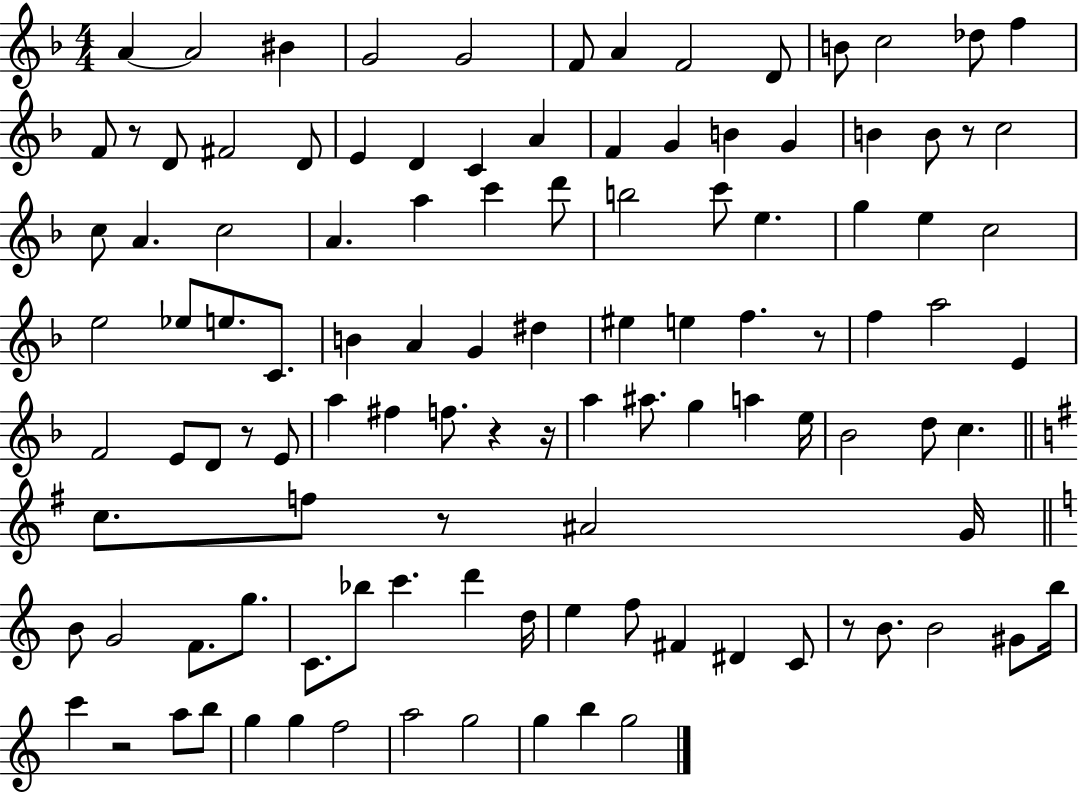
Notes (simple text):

A4/q A4/h B#4/q G4/h G4/h F4/e A4/q F4/h D4/e B4/e C5/h Db5/e F5/q F4/e R/e D4/e F#4/h D4/e E4/q D4/q C4/q A4/q F4/q G4/q B4/q G4/q B4/q B4/e R/e C5/h C5/e A4/q. C5/h A4/q. A5/q C6/q D6/e B5/h C6/e E5/q. G5/q E5/q C5/h E5/h Eb5/e E5/e. C4/e. B4/q A4/q G4/q D#5/q E#5/q E5/q F5/q. R/e F5/q A5/h E4/q F4/h E4/e D4/e R/e E4/e A5/q F#5/q F5/e. R/q R/s A5/q A#5/e. G5/q A5/q E5/s Bb4/h D5/e C5/q. C5/e. F5/e R/e A#4/h G4/s B4/e G4/h F4/e. G5/e. C4/e. Bb5/e C6/q. D6/q D5/s E5/q F5/e F#4/q D#4/q C4/e R/e B4/e. B4/h G#4/e B5/s C6/q R/h A5/e B5/e G5/q G5/q F5/h A5/h G5/h G5/q B5/q G5/h